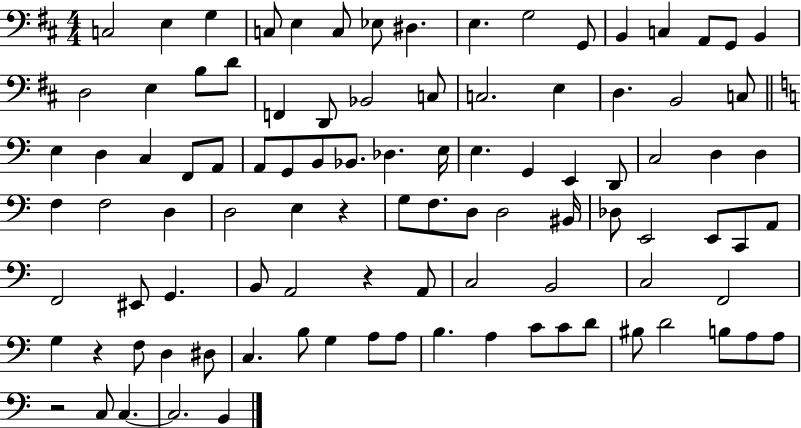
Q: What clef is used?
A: bass